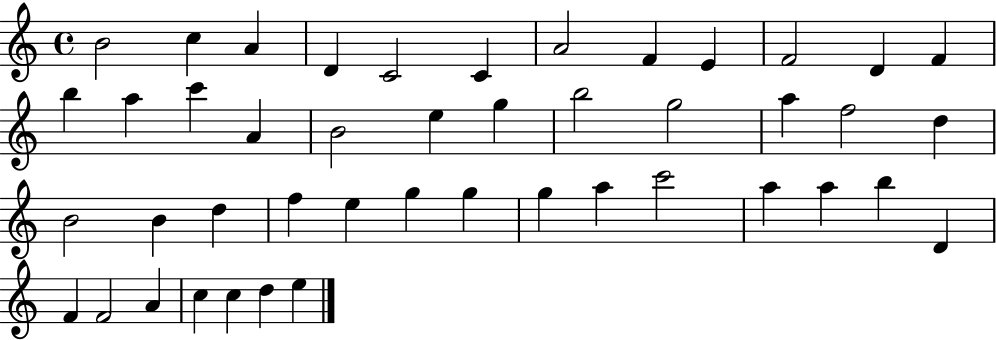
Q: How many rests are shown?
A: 0